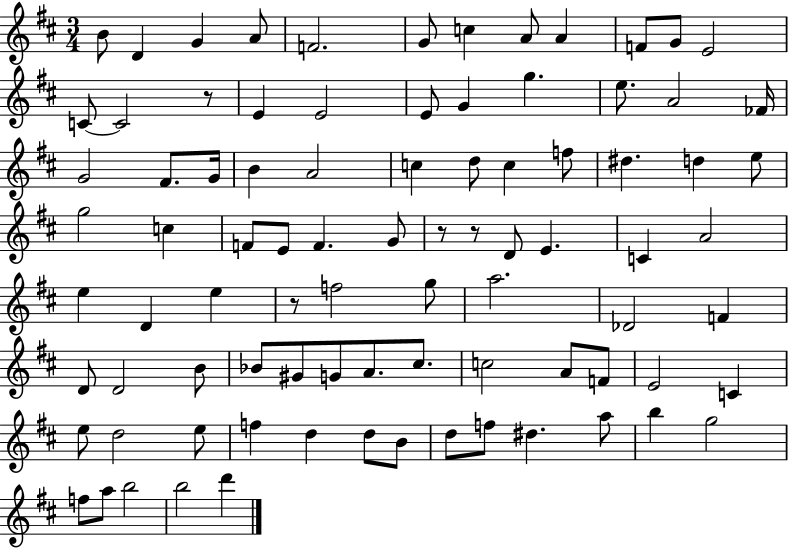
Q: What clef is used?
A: treble